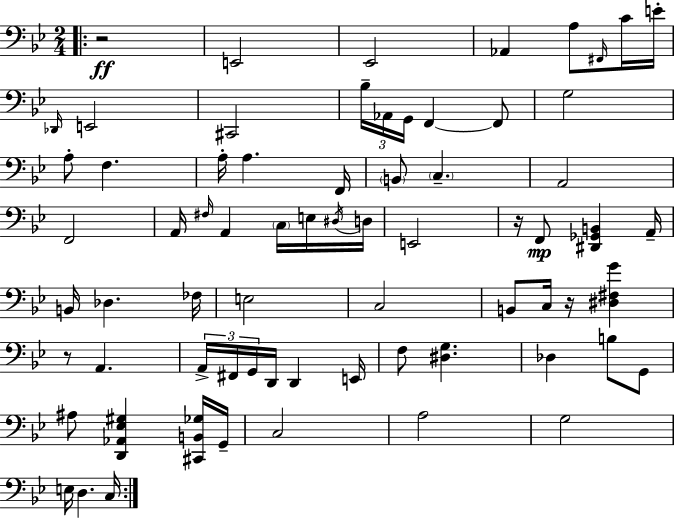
R/h E2/h Eb2/h Ab2/q A3/e {F#2/s} C4/s E4/s {Db2/s} E2/h C#2/h 3(Bb3/s Ab2/s G2/s) F2/q F2/e G3/h A3/e F3/q. A3/s A3/q. F2/s B2/e C3/q. A2/h F2/h A2/s {F#3/s} A2/q C3/s E3/s {D#3/s} D3/s E2/h R/s F2/e [D#2,Gb2,B2]/q A2/s B2/s Db3/q. Fb3/s E3/h C3/h B2/e C3/s R/s [D#3,F#3,G4]/q R/e A2/q. 3(A2/s F#2/s G2/s) D2/s D2/q E2/s F3/e [D#3,G3]/q. Db3/q B3/e G2/e A#3/e [D2,Ab2,Eb3,G#3]/q [C#2,B2,Gb3]/s G2/s C3/h A3/h G3/h E3/s D3/q. C3/s